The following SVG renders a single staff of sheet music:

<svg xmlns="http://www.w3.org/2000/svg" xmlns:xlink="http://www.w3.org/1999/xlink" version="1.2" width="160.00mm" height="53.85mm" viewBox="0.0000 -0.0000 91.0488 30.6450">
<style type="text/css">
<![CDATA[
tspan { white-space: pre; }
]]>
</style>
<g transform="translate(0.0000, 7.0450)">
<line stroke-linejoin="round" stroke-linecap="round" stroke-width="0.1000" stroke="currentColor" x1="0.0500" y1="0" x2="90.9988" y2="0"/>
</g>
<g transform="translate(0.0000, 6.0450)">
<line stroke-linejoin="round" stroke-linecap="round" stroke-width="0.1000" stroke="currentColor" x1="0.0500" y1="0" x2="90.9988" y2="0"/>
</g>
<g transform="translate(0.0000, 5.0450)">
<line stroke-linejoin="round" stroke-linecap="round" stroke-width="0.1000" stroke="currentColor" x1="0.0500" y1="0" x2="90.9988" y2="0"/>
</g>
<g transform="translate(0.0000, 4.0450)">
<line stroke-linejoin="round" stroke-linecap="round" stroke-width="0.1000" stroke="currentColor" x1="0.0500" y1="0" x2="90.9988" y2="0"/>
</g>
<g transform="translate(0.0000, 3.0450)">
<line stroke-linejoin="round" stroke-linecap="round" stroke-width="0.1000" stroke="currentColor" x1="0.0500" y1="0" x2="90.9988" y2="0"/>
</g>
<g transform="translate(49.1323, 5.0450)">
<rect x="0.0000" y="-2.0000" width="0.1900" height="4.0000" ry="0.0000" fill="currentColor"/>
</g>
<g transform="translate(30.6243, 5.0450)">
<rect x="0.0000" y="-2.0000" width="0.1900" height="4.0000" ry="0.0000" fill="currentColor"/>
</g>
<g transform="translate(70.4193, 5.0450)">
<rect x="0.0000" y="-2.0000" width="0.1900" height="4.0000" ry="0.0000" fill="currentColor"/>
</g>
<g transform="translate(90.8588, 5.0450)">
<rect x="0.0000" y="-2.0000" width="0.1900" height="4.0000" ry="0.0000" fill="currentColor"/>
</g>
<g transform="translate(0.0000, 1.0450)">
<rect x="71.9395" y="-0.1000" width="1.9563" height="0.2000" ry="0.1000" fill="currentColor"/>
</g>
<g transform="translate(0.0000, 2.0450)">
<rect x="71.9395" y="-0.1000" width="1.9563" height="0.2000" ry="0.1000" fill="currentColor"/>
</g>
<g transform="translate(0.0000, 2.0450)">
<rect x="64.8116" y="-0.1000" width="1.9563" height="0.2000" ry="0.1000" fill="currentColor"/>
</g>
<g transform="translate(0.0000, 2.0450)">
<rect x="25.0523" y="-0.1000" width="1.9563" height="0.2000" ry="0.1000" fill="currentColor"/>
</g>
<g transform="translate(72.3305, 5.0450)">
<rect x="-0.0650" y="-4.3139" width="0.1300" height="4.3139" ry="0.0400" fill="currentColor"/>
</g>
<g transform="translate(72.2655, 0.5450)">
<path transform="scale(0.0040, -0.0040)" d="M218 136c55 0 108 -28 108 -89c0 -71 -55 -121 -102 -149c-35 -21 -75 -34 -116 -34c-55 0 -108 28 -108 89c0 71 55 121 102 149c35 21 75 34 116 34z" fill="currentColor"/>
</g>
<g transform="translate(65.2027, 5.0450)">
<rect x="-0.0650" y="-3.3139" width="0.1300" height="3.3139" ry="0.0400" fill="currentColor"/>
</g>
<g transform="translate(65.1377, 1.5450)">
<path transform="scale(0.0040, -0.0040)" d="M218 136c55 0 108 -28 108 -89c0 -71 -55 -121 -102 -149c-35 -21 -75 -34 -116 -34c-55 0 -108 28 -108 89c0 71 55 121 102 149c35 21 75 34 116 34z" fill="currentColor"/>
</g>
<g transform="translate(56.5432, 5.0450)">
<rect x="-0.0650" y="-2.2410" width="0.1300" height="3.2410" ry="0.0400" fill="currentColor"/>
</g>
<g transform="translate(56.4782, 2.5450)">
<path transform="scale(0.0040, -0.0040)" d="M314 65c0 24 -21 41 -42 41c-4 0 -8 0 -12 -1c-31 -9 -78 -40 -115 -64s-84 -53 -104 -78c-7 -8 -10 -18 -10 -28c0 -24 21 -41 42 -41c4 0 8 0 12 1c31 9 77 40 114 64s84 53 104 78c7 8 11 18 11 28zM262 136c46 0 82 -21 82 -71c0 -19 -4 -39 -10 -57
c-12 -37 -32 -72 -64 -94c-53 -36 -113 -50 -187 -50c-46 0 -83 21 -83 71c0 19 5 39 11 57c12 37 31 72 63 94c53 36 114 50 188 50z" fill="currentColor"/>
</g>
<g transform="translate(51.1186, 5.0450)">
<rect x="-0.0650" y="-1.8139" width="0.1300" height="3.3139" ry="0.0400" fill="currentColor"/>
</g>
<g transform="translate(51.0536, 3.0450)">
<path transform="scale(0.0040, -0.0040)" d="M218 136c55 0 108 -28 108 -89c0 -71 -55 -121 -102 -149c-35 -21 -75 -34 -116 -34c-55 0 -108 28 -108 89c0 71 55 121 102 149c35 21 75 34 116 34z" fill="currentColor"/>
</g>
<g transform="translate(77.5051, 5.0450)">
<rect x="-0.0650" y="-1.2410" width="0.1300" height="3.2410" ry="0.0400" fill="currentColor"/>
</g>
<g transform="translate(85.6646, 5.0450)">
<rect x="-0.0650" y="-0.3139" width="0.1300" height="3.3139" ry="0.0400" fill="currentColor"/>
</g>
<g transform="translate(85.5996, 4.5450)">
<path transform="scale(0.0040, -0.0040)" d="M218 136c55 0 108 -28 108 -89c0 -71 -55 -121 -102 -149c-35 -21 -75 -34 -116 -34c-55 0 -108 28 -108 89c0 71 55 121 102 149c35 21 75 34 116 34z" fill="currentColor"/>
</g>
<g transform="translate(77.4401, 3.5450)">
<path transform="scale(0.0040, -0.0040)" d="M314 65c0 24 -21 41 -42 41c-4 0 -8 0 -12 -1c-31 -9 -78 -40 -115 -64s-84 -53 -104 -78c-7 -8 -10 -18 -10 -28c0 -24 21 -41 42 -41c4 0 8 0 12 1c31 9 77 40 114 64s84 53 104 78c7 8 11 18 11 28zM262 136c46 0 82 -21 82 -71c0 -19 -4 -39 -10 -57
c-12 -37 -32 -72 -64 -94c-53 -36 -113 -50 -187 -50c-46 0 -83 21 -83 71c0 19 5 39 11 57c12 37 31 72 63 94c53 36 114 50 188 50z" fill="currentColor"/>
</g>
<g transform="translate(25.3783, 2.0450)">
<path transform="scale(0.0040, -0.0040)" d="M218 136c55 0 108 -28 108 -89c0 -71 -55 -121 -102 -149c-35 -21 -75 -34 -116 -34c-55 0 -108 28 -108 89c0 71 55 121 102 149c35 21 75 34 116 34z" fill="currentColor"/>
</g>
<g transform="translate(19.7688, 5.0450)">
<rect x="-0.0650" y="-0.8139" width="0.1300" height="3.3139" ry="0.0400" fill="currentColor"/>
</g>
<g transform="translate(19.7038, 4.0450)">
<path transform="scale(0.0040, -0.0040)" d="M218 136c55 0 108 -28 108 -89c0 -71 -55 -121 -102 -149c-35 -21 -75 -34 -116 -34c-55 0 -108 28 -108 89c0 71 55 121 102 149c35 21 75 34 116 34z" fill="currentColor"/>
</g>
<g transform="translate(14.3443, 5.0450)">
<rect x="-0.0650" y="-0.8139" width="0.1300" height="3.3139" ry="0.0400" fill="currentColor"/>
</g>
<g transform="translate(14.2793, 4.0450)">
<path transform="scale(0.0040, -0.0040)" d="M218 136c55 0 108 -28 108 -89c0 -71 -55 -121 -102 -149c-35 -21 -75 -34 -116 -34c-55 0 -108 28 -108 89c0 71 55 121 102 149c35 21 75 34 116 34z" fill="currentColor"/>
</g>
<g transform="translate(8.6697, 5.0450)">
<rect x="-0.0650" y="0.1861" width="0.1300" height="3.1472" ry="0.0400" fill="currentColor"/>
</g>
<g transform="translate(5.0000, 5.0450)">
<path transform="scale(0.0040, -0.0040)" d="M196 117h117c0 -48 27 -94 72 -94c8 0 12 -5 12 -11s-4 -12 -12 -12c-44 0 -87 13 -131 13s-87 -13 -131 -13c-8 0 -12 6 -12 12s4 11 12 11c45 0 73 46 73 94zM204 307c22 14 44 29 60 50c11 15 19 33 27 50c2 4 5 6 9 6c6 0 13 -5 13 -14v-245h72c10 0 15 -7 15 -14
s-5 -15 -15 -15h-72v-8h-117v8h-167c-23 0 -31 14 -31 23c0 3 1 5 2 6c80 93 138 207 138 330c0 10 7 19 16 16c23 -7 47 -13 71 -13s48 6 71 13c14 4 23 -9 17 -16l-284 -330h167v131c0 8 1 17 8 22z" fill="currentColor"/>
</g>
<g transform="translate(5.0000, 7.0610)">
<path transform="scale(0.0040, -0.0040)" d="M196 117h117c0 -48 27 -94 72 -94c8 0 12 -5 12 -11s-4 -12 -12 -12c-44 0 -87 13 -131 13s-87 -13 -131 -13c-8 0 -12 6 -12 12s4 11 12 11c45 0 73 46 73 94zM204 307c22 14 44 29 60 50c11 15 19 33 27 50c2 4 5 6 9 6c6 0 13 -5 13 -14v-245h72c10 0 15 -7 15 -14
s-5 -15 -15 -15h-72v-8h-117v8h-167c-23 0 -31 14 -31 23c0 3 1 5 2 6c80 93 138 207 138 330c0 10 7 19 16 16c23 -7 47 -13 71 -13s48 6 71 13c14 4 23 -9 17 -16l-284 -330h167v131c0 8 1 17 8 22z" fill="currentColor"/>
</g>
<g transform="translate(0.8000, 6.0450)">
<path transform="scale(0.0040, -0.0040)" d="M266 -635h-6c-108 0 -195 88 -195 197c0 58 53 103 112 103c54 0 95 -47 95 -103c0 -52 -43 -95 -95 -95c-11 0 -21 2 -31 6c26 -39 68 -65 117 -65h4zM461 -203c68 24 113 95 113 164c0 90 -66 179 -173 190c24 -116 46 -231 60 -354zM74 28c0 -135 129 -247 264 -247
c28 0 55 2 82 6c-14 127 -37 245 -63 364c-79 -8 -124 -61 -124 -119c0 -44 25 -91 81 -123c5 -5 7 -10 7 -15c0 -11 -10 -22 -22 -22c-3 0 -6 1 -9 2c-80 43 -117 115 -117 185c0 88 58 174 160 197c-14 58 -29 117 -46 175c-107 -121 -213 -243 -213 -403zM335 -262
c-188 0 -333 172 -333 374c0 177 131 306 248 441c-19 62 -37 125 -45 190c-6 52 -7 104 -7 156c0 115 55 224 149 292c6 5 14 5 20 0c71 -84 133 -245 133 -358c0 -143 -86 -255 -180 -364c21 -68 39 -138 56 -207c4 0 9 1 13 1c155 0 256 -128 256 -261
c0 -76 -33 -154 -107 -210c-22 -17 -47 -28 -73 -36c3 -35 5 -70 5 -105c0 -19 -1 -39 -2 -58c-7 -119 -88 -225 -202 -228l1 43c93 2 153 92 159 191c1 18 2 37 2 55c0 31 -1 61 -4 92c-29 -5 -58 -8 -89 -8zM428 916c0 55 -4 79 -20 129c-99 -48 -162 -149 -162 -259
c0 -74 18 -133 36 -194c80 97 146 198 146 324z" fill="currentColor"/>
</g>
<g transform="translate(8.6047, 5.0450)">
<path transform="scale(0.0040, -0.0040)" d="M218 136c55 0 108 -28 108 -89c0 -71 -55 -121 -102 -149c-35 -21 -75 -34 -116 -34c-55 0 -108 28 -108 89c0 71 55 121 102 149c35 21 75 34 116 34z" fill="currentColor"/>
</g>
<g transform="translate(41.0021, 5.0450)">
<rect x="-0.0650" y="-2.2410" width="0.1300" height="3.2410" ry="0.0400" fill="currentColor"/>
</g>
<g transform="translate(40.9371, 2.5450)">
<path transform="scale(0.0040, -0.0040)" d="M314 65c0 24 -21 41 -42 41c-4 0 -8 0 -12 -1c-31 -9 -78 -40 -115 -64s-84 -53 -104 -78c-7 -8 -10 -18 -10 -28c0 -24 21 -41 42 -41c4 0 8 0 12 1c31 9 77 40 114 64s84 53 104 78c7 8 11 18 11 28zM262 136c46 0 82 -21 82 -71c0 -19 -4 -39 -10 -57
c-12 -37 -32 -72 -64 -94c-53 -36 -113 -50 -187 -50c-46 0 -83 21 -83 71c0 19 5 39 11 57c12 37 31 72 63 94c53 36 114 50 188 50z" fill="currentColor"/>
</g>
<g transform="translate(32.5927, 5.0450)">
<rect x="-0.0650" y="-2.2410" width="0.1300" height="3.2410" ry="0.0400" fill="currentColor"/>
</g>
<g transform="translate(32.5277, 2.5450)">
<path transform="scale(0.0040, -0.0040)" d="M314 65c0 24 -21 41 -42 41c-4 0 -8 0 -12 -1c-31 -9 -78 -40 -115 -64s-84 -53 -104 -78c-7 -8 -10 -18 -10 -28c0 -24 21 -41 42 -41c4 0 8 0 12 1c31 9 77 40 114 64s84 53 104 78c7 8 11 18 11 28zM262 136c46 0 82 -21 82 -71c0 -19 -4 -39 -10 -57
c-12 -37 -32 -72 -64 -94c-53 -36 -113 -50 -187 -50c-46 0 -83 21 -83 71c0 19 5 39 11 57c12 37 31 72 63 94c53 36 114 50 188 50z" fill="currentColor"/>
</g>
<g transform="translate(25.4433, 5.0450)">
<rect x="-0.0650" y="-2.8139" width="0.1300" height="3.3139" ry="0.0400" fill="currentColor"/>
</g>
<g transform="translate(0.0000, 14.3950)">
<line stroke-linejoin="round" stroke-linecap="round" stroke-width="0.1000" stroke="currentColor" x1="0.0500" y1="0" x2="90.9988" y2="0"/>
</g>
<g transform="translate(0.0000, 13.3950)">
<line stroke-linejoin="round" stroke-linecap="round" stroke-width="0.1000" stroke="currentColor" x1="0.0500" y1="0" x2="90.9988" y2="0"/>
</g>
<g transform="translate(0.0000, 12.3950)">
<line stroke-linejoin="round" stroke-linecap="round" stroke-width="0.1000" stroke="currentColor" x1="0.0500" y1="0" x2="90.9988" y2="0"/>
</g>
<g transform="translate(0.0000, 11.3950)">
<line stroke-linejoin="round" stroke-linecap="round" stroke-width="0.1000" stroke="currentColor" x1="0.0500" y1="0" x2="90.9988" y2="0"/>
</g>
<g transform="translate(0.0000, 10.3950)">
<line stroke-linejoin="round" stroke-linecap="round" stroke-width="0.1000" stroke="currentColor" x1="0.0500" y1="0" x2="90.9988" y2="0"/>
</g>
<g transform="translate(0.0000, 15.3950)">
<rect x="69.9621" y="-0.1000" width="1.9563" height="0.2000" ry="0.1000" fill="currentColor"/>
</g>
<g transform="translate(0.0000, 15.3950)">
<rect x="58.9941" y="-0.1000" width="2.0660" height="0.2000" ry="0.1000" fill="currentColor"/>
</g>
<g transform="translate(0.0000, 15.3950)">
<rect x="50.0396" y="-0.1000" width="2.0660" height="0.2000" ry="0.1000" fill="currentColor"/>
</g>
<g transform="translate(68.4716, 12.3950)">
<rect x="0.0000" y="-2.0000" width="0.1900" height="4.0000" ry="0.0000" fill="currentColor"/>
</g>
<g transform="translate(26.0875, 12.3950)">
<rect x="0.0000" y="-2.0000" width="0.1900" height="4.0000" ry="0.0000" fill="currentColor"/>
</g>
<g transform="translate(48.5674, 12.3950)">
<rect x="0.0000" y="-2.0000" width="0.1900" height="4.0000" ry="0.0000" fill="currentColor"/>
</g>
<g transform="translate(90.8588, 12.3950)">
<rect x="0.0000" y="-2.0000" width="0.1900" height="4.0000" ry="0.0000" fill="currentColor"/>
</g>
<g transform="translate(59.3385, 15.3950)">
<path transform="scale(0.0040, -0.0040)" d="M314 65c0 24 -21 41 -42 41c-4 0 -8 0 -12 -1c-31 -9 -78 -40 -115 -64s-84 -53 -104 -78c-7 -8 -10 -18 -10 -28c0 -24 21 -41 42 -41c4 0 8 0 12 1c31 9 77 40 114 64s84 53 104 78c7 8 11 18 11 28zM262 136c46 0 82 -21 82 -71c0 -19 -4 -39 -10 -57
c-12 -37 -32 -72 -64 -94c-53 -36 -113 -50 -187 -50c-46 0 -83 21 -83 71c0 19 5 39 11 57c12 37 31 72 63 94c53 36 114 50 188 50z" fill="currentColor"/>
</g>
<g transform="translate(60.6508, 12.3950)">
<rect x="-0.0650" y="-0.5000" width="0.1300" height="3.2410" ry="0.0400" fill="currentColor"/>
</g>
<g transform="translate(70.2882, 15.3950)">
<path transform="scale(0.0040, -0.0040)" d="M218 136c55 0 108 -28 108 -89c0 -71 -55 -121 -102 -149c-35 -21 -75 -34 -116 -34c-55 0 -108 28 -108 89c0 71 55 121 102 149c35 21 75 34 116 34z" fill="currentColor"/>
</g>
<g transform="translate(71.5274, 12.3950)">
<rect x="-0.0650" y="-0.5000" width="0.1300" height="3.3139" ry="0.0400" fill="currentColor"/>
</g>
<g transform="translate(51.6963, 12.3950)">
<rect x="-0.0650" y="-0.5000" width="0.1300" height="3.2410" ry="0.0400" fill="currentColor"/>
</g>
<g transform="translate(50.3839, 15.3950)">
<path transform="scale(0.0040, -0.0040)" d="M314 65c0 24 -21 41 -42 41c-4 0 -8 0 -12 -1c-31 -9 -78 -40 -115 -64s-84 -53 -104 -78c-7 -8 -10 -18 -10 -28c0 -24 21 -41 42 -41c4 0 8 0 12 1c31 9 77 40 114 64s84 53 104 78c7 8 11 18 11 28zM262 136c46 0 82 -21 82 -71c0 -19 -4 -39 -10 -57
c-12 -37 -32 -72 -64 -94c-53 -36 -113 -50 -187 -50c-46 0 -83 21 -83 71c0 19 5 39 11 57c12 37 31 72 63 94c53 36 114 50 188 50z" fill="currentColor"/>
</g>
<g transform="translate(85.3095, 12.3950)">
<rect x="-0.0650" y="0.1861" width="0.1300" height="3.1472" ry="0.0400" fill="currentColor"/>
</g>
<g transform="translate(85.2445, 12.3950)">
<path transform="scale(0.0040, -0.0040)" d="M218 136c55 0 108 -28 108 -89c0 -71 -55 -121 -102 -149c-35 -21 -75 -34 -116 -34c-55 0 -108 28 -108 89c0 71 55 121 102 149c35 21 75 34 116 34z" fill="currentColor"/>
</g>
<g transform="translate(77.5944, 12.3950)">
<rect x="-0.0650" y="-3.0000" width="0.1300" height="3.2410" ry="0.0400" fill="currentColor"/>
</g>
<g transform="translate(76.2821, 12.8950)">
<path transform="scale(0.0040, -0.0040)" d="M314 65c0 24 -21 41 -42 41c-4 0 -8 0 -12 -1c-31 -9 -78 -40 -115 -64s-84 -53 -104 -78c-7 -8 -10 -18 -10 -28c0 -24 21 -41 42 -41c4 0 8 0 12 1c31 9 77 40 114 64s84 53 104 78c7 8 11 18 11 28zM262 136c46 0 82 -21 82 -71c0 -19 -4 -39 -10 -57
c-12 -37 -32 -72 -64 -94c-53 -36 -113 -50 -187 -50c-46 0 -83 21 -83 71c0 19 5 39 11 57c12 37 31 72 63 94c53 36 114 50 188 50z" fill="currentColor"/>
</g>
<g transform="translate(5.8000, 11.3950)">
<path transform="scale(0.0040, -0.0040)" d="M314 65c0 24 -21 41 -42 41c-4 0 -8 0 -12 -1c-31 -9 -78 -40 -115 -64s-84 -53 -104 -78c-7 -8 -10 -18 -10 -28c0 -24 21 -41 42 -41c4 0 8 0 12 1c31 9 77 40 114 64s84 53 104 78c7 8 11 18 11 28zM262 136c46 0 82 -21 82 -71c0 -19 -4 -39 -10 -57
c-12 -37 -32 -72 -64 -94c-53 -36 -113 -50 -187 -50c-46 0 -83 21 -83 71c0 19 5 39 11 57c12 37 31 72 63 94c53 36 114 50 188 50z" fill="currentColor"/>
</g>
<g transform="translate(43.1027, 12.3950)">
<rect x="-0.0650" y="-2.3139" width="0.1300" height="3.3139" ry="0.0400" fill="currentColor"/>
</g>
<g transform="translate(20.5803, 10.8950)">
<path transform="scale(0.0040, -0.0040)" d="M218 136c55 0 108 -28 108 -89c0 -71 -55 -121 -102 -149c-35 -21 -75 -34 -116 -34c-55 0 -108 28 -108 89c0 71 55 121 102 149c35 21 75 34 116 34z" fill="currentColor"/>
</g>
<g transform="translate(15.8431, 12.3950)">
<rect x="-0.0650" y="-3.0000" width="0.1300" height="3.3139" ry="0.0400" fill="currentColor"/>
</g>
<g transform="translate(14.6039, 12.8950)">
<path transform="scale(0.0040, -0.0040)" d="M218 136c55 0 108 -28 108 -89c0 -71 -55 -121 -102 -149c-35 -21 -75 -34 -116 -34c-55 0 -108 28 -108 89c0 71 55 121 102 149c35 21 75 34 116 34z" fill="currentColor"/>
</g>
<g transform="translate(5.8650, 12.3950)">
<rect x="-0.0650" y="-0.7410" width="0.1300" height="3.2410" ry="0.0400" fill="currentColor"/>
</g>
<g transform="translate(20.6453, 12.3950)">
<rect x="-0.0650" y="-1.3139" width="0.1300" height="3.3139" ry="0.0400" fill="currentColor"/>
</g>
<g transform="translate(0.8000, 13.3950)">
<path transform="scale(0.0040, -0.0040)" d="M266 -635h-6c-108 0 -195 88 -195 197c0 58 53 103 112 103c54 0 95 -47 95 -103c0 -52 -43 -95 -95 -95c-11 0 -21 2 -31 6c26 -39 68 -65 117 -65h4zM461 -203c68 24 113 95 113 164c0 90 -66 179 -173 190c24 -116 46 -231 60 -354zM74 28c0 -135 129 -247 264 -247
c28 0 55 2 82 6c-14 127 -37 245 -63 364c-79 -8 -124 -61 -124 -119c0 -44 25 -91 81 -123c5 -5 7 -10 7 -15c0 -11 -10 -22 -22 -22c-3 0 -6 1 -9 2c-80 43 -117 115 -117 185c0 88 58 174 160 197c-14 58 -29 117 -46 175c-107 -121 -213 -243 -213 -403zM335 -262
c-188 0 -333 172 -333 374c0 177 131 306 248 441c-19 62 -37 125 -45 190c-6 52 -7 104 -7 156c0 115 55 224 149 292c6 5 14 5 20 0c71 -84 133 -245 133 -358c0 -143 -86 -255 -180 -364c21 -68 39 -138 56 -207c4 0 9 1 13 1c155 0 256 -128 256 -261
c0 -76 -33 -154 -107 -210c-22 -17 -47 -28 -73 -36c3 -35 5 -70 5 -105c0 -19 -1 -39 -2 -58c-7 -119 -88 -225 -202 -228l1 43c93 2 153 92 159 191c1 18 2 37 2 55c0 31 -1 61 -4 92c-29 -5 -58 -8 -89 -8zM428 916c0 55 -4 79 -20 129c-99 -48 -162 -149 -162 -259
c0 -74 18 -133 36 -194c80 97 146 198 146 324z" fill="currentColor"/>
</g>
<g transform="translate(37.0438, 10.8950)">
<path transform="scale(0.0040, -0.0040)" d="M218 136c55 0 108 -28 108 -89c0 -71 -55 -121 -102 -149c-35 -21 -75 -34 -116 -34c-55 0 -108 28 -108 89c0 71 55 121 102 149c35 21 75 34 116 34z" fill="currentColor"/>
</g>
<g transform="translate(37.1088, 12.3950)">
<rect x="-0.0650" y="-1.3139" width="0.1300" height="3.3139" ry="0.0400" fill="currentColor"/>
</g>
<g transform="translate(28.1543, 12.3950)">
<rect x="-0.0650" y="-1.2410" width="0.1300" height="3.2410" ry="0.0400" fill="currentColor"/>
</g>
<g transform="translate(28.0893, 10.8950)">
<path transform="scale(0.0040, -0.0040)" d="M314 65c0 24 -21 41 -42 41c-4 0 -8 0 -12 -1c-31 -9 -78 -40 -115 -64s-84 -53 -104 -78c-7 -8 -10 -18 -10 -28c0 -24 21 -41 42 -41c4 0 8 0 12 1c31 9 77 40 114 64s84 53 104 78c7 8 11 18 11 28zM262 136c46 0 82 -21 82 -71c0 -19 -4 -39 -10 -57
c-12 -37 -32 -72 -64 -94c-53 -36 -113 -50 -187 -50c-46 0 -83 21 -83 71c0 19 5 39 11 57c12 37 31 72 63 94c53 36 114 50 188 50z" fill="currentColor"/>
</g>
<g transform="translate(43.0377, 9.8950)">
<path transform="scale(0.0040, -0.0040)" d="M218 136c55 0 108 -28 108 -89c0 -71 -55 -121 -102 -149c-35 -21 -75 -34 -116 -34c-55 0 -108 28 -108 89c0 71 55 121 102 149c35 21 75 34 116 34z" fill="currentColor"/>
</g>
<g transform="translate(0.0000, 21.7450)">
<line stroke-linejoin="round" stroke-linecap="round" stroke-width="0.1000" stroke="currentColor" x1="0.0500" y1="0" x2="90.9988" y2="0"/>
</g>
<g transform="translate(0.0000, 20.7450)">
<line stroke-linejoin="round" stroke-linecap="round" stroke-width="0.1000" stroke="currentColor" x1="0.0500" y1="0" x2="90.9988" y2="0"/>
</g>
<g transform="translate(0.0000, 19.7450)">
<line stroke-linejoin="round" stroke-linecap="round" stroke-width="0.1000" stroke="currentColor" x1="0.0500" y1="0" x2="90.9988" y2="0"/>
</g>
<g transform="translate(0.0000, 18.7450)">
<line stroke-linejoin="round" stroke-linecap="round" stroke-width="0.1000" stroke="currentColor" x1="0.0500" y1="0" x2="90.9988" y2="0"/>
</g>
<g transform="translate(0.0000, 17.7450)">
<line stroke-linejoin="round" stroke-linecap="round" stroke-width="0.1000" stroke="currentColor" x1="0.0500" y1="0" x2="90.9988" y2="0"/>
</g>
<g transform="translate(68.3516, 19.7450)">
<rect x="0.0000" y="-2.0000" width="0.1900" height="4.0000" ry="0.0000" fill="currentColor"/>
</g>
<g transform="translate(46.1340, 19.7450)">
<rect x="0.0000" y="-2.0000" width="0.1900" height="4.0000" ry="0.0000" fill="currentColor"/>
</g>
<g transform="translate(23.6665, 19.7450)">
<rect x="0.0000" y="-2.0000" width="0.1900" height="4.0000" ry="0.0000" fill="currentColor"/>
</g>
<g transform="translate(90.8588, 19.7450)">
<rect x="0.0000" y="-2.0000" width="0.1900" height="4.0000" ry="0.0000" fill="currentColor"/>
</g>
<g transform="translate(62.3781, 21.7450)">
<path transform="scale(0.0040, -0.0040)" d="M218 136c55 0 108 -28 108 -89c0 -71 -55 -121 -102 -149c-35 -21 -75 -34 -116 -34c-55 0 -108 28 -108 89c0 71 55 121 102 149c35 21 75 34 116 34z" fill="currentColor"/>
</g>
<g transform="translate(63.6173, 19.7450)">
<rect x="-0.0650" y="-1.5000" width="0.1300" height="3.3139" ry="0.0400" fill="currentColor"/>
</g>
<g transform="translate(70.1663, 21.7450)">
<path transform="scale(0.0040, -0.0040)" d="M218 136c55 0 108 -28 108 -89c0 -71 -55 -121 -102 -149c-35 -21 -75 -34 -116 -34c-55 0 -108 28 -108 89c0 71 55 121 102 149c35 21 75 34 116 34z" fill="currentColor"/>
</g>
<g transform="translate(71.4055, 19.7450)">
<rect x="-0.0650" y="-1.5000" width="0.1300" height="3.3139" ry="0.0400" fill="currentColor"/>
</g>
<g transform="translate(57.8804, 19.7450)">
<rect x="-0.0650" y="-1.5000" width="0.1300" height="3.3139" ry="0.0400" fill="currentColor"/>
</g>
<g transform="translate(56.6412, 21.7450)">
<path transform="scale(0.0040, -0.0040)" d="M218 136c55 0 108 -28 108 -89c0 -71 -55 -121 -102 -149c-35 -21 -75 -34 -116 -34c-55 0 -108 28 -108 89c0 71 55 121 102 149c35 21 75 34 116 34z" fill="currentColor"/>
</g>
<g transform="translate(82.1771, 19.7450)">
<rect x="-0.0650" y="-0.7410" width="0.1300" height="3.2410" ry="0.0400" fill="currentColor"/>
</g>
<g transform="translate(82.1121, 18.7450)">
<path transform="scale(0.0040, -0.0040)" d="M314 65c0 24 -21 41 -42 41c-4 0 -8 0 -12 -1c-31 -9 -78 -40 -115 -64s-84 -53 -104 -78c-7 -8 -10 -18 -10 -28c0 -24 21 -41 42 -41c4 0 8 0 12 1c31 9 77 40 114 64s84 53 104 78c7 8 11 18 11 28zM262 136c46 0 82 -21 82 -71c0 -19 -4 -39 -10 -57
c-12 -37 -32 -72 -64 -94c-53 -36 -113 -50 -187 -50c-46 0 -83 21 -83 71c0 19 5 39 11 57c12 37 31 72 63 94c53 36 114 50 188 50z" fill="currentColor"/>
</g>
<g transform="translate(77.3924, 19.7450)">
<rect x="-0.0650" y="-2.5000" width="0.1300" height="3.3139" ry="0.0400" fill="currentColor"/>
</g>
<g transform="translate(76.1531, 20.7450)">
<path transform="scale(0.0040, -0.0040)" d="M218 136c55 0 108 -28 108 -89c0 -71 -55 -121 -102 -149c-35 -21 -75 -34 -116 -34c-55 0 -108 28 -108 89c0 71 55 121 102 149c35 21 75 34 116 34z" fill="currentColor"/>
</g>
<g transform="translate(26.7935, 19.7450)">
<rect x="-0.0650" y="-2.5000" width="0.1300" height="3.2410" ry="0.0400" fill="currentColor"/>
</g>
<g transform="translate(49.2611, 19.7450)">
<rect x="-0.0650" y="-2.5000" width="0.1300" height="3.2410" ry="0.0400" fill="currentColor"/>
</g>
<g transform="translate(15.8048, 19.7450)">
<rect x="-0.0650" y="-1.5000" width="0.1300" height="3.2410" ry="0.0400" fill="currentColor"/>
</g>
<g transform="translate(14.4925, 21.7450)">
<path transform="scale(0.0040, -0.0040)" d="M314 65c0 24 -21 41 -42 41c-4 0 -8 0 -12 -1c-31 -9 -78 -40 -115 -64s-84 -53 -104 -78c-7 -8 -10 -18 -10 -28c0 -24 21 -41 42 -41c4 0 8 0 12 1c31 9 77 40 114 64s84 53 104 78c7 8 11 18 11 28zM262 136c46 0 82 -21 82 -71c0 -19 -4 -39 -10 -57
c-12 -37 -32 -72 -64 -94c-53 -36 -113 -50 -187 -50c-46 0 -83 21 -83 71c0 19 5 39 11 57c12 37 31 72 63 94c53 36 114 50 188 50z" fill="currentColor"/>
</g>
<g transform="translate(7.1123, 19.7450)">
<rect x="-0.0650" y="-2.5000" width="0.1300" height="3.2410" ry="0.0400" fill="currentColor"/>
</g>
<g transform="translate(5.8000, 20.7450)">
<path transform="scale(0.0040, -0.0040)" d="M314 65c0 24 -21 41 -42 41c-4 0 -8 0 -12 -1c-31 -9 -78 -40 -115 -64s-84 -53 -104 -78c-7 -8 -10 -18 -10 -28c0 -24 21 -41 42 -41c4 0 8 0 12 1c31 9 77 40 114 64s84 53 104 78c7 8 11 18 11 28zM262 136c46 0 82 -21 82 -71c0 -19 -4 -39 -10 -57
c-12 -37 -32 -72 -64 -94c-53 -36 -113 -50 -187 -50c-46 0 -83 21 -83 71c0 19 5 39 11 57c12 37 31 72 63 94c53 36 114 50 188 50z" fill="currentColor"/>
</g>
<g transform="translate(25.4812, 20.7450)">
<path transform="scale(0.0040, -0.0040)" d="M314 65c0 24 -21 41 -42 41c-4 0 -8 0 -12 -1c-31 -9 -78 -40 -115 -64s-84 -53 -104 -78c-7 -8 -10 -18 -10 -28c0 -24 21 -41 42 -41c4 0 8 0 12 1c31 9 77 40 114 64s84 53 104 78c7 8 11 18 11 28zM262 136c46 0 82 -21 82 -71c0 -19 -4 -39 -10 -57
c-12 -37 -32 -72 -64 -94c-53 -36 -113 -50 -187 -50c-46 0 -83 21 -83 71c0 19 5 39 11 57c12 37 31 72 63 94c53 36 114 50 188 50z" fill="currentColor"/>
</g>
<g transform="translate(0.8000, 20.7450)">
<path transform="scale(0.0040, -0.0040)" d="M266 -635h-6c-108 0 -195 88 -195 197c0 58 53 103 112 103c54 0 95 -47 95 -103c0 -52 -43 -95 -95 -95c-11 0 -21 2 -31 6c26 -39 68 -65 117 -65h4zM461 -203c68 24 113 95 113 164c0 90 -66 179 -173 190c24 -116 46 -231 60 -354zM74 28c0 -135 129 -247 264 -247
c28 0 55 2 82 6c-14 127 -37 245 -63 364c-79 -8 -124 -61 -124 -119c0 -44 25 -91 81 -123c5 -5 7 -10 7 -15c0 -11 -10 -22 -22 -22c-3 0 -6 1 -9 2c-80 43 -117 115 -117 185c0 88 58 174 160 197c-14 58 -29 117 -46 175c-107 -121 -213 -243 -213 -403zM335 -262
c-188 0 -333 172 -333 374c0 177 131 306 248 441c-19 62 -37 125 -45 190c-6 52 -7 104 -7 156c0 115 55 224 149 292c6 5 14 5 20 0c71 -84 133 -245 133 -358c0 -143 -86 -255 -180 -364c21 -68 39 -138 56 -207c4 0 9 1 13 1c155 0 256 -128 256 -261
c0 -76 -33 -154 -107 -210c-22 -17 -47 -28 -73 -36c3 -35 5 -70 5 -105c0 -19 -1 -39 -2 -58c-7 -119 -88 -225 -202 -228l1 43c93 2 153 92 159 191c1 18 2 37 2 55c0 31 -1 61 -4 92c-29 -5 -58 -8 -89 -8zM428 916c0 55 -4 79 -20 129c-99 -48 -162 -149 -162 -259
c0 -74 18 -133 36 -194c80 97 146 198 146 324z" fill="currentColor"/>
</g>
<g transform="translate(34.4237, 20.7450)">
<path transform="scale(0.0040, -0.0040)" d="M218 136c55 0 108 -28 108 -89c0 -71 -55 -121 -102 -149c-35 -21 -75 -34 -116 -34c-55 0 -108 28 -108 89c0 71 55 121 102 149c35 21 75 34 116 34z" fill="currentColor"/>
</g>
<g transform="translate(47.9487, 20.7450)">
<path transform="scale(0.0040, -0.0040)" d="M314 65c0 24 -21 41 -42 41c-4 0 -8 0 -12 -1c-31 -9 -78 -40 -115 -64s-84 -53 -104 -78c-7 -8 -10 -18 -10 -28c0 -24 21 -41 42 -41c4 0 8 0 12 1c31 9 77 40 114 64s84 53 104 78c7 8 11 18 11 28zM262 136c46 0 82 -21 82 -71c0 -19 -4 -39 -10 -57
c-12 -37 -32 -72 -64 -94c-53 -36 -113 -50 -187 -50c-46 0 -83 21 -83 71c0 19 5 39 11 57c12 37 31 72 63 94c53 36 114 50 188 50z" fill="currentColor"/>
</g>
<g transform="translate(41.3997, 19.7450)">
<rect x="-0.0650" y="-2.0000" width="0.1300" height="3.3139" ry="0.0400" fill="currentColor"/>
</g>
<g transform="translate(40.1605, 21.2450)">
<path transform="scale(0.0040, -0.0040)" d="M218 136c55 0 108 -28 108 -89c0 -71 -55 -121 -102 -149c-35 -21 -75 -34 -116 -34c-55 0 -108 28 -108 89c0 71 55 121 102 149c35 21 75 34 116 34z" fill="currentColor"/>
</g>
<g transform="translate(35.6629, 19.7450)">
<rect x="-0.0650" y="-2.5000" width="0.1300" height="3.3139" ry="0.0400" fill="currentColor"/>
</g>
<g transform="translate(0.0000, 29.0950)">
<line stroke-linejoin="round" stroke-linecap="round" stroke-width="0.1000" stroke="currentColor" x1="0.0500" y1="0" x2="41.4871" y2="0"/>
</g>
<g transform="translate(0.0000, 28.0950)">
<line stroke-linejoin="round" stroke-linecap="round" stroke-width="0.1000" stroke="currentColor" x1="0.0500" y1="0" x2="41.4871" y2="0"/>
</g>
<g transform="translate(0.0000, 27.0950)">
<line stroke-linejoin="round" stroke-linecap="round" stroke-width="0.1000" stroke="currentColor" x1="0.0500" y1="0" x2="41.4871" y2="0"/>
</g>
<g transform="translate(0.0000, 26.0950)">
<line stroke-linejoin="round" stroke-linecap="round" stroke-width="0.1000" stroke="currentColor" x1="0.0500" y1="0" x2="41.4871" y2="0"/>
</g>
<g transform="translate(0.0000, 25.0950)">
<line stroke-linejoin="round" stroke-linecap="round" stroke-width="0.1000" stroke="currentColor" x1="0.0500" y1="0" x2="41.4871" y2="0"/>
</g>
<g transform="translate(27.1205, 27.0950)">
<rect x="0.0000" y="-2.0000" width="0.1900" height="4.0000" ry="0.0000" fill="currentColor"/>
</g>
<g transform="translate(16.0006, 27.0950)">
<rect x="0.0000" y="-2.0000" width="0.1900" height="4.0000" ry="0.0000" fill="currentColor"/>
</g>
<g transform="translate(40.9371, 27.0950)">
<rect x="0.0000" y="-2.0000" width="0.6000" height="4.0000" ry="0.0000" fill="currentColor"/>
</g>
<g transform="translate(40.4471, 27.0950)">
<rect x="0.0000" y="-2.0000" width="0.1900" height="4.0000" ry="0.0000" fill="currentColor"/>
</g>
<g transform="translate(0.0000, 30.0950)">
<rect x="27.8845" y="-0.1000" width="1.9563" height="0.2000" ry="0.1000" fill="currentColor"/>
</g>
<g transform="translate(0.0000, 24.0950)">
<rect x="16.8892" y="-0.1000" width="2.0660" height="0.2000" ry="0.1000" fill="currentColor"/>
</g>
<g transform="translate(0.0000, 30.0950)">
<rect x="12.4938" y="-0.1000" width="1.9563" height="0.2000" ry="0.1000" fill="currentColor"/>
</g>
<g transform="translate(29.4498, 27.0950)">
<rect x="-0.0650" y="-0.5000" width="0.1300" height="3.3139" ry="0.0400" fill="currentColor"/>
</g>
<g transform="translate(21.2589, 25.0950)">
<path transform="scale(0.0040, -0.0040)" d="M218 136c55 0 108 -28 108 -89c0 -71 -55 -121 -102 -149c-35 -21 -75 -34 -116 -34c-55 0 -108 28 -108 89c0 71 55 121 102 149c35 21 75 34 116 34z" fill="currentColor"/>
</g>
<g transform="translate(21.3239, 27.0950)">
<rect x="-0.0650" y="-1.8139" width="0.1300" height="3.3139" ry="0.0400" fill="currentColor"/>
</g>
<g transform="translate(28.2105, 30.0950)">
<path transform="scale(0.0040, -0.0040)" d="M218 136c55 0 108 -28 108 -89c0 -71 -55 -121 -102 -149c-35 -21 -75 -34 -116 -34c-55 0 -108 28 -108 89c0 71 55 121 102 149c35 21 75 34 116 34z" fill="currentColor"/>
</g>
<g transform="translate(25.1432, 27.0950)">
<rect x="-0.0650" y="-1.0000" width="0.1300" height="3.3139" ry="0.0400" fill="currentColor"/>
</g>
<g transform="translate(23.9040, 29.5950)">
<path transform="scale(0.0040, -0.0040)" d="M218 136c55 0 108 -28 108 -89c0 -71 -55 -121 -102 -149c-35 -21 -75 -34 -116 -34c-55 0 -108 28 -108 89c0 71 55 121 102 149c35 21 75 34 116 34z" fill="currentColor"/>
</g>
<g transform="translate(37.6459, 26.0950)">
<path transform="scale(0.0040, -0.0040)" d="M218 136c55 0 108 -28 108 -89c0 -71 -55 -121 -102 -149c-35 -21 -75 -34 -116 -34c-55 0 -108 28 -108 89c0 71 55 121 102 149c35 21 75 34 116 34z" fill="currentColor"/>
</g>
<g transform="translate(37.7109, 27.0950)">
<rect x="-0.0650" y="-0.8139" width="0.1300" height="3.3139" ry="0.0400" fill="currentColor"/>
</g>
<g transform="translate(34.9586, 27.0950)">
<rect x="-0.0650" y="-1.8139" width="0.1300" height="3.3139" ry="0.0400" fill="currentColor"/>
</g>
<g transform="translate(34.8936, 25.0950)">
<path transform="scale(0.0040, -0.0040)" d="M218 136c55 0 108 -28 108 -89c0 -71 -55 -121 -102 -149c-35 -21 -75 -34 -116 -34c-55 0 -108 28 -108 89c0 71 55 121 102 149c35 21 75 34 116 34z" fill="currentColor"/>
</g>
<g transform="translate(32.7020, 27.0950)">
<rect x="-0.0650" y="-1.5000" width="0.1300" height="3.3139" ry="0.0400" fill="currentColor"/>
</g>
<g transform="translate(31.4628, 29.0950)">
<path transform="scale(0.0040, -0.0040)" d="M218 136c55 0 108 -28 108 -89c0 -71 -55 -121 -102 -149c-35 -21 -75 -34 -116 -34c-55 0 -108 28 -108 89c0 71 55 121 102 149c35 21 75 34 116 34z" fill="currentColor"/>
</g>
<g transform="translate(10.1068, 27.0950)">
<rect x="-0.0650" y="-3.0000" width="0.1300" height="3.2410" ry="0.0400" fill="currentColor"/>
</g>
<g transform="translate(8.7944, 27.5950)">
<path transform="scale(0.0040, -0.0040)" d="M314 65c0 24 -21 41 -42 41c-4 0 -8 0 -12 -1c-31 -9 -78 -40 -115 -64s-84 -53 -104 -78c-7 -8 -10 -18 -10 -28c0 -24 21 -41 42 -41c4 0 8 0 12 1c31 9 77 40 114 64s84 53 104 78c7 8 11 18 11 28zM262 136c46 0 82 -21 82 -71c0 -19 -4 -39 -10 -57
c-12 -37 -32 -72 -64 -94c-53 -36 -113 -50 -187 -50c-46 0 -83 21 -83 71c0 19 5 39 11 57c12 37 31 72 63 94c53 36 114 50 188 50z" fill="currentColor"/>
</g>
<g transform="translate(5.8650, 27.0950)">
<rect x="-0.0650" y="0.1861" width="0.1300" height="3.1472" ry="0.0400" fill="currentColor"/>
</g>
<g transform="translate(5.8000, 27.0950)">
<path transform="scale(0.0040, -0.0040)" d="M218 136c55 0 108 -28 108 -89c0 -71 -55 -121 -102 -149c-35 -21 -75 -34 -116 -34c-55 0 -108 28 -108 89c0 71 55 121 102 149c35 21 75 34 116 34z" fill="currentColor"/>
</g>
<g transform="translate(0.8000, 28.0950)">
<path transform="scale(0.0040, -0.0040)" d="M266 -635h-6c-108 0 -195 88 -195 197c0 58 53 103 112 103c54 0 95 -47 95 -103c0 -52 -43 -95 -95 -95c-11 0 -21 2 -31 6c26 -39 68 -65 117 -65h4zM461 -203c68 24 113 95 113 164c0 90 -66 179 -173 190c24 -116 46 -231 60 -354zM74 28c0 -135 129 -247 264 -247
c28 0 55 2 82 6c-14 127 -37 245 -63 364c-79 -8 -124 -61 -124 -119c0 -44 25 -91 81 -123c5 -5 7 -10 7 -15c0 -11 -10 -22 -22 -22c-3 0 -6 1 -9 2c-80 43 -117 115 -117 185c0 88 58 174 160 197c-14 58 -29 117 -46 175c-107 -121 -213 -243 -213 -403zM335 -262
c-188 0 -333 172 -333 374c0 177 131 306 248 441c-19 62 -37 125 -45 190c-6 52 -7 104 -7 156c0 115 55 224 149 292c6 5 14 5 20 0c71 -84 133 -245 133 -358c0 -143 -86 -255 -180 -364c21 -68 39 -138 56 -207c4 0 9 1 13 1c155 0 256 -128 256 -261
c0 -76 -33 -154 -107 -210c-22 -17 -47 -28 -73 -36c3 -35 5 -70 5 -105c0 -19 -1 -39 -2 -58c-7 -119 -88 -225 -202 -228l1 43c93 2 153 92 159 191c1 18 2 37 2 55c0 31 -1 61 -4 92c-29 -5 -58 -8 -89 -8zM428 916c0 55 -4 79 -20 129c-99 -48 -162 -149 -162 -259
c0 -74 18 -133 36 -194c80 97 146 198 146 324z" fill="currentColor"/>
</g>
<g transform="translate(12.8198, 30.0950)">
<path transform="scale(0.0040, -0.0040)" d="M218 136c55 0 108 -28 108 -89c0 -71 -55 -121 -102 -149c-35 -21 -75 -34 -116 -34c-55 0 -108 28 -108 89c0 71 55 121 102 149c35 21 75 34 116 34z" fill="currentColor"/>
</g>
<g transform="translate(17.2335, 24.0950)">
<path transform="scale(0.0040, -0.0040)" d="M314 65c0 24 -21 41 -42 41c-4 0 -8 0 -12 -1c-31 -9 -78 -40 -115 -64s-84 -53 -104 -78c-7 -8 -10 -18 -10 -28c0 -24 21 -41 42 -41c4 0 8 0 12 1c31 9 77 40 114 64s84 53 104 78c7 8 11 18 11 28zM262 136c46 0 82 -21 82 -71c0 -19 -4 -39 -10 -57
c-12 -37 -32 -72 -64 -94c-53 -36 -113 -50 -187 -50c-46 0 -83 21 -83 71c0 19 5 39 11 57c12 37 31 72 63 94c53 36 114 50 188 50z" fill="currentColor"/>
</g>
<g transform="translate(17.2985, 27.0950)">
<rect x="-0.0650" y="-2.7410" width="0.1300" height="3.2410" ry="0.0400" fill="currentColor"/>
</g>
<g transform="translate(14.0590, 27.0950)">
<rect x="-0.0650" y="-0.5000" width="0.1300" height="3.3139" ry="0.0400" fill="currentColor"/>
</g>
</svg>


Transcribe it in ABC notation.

X:1
T:
M:4/4
L:1/8
K:C
B2 d2 d2 a2 | g4 g4 | f2 g4 b2 | d'2 e4 c2 |
d4 A2 e2 | e4 e2 g2 | C4 C4 | C2 A4 B2 |
G4 E4 | G4 G2 F2 | G4 E2 E2 | E2 G2 d4 |
B2 A4 C2 | a4 f2 D2 | C2 E2 f2 d2 |]